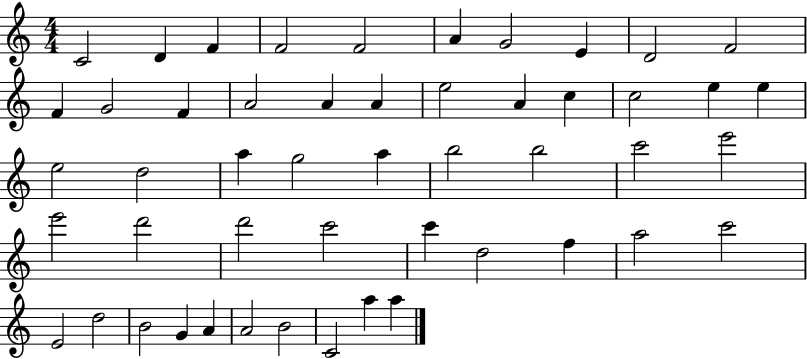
C4/h D4/q F4/q F4/h F4/h A4/q G4/h E4/q D4/h F4/h F4/q G4/h F4/q A4/h A4/q A4/q E5/h A4/q C5/q C5/h E5/q E5/q E5/h D5/h A5/q G5/h A5/q B5/h B5/h C6/h E6/h E6/h D6/h D6/h C6/h C6/q D5/h F5/q A5/h C6/h E4/h D5/h B4/h G4/q A4/q A4/h B4/h C4/h A5/q A5/q